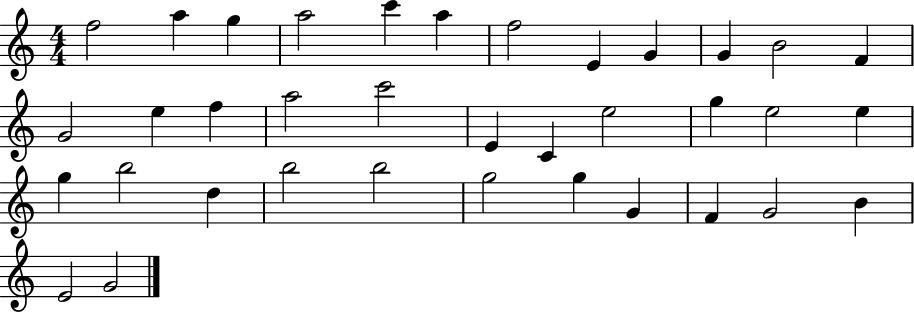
X:1
T:
M:4/4
L:1/8
K:C
f4 a2 g2 | a4 c'2 a2 | f4 E2 G2 | G2 B4 F2 |
G4 e2 f2 | a4 c'4 | E2 C2 e4 | g2 e4 e2 |
g2 b4 d2 | b4 b4 | g4 g2 G2 | F2 G4 B2 |
E4 G4 |]